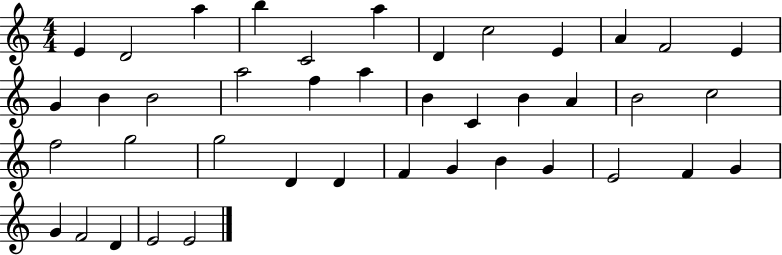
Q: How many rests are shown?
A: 0